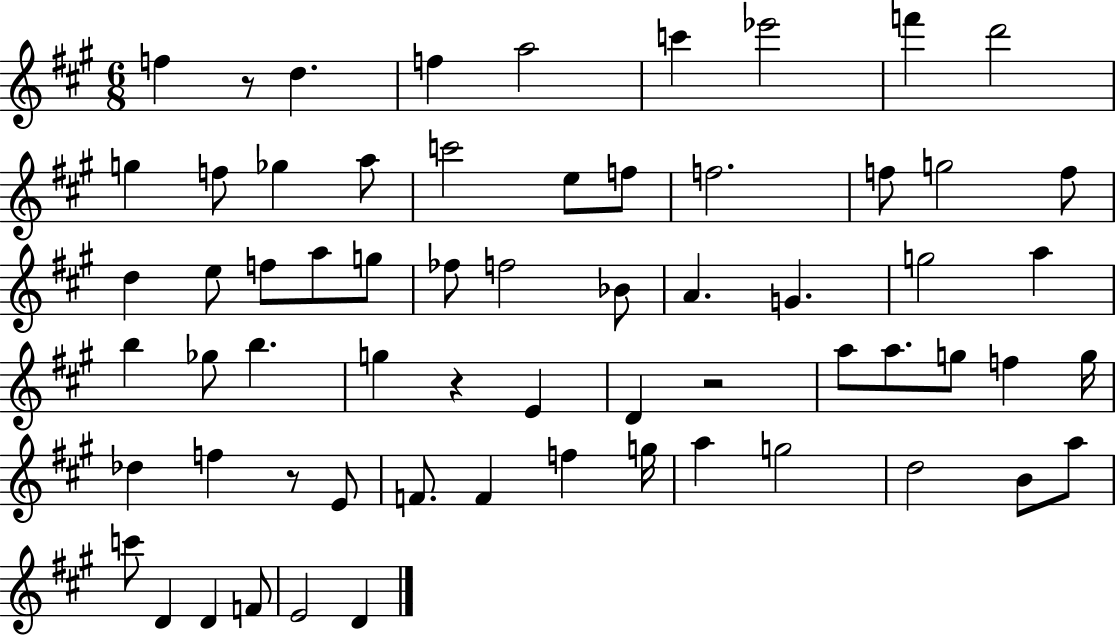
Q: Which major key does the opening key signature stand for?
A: A major